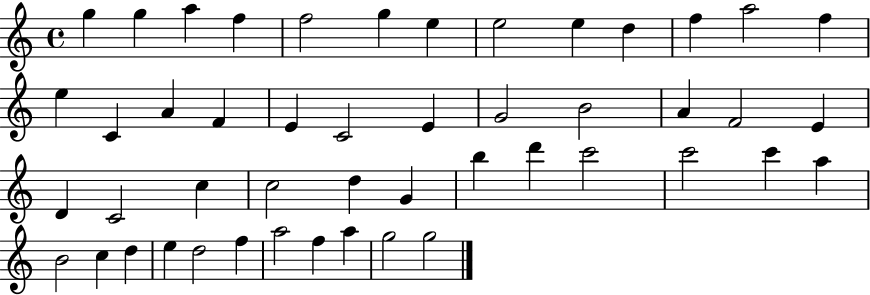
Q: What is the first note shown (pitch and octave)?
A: G5